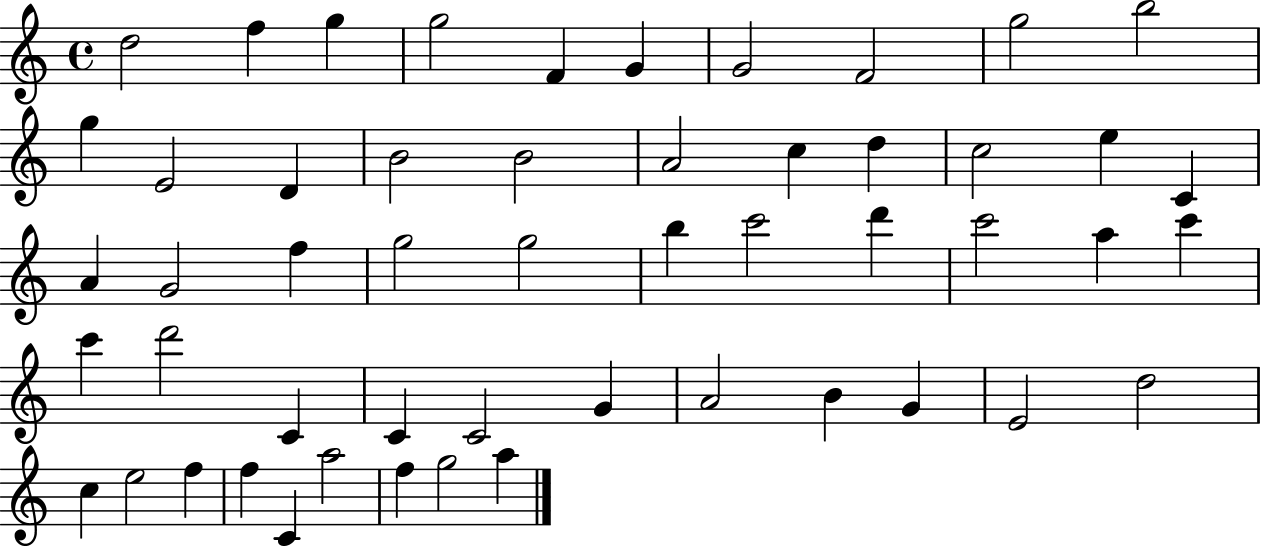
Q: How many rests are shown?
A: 0